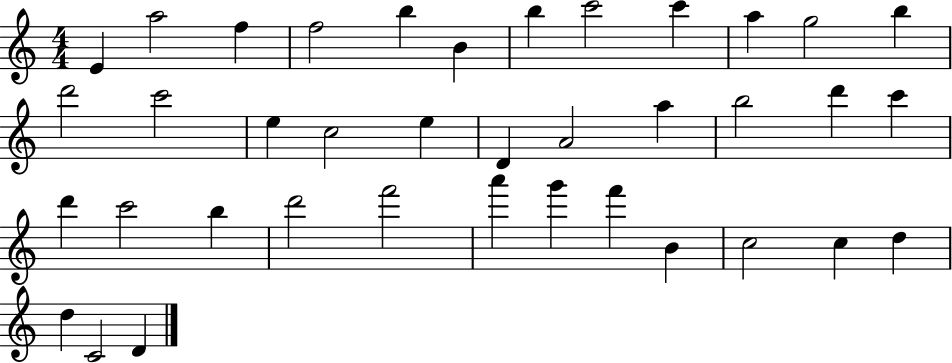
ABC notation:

X:1
T:
M:4/4
L:1/8
K:C
E2 a4 f2 | f4 b2 B2 | b2 c'4 c'2 | a2 g4 b2 |
d'4 c'4 | e2 c4 e2 | D2 A4 a2 | b4 d'2 c'2 |
d'2 c'4 b2 | d'4 f'4 | a'2 g'2 f'2 B2 | c4 c2 d2 |
d2 C4 D2 |]